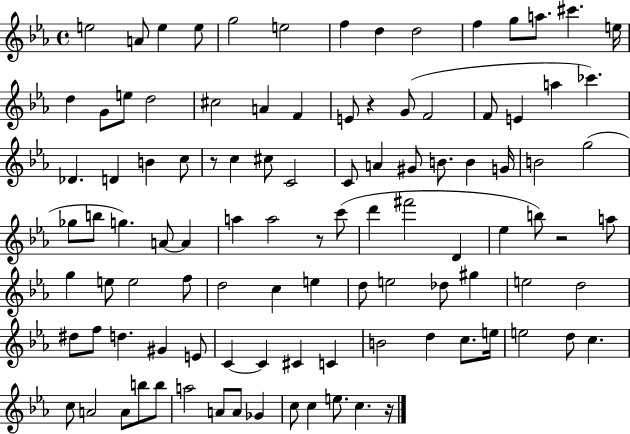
E5/h A4/e E5/q E5/e G5/h E5/h F5/q D5/q D5/h F5/q G5/e A5/e. C#6/q. E5/s D5/q G4/e E5/e D5/h C#5/h A4/q F4/q E4/e R/q G4/e F4/h F4/e E4/q A5/q Cb6/q. Db4/q. D4/q B4/q C5/e R/e C5/q C#5/e C4/h C4/e A4/q G#4/e B4/e. B4/q G4/s B4/h G5/h Gb5/e B5/e G5/q. A4/e A4/q A5/q A5/h R/e C6/e D6/q F#6/h D4/q Eb5/q B5/e R/h A5/e G5/q E5/e E5/h F5/e D5/h C5/q E5/q D5/e E5/h Db5/e G#5/q E5/h D5/h D#5/e F5/e D5/q. G#4/q E4/e C4/q C4/q C#4/q C4/q B4/h D5/q C5/e. E5/s E5/h D5/e C5/q. C5/e A4/h A4/e B5/e B5/e A5/h A4/e A4/e Gb4/q C5/e C5/q E5/e. C5/q. R/s